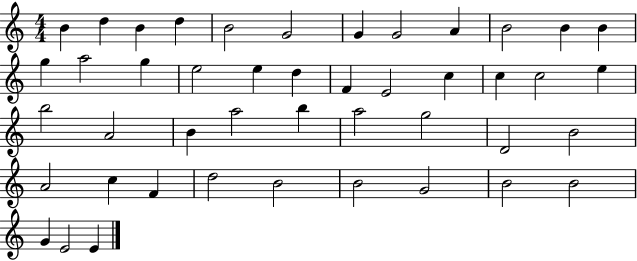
B4/q D5/q B4/q D5/q B4/h G4/h G4/q G4/h A4/q B4/h B4/q B4/q G5/q A5/h G5/q E5/h E5/q D5/q F4/q E4/h C5/q C5/q C5/h E5/q B5/h A4/h B4/q A5/h B5/q A5/h G5/h D4/h B4/h A4/h C5/q F4/q D5/h B4/h B4/h G4/h B4/h B4/h G4/q E4/h E4/q